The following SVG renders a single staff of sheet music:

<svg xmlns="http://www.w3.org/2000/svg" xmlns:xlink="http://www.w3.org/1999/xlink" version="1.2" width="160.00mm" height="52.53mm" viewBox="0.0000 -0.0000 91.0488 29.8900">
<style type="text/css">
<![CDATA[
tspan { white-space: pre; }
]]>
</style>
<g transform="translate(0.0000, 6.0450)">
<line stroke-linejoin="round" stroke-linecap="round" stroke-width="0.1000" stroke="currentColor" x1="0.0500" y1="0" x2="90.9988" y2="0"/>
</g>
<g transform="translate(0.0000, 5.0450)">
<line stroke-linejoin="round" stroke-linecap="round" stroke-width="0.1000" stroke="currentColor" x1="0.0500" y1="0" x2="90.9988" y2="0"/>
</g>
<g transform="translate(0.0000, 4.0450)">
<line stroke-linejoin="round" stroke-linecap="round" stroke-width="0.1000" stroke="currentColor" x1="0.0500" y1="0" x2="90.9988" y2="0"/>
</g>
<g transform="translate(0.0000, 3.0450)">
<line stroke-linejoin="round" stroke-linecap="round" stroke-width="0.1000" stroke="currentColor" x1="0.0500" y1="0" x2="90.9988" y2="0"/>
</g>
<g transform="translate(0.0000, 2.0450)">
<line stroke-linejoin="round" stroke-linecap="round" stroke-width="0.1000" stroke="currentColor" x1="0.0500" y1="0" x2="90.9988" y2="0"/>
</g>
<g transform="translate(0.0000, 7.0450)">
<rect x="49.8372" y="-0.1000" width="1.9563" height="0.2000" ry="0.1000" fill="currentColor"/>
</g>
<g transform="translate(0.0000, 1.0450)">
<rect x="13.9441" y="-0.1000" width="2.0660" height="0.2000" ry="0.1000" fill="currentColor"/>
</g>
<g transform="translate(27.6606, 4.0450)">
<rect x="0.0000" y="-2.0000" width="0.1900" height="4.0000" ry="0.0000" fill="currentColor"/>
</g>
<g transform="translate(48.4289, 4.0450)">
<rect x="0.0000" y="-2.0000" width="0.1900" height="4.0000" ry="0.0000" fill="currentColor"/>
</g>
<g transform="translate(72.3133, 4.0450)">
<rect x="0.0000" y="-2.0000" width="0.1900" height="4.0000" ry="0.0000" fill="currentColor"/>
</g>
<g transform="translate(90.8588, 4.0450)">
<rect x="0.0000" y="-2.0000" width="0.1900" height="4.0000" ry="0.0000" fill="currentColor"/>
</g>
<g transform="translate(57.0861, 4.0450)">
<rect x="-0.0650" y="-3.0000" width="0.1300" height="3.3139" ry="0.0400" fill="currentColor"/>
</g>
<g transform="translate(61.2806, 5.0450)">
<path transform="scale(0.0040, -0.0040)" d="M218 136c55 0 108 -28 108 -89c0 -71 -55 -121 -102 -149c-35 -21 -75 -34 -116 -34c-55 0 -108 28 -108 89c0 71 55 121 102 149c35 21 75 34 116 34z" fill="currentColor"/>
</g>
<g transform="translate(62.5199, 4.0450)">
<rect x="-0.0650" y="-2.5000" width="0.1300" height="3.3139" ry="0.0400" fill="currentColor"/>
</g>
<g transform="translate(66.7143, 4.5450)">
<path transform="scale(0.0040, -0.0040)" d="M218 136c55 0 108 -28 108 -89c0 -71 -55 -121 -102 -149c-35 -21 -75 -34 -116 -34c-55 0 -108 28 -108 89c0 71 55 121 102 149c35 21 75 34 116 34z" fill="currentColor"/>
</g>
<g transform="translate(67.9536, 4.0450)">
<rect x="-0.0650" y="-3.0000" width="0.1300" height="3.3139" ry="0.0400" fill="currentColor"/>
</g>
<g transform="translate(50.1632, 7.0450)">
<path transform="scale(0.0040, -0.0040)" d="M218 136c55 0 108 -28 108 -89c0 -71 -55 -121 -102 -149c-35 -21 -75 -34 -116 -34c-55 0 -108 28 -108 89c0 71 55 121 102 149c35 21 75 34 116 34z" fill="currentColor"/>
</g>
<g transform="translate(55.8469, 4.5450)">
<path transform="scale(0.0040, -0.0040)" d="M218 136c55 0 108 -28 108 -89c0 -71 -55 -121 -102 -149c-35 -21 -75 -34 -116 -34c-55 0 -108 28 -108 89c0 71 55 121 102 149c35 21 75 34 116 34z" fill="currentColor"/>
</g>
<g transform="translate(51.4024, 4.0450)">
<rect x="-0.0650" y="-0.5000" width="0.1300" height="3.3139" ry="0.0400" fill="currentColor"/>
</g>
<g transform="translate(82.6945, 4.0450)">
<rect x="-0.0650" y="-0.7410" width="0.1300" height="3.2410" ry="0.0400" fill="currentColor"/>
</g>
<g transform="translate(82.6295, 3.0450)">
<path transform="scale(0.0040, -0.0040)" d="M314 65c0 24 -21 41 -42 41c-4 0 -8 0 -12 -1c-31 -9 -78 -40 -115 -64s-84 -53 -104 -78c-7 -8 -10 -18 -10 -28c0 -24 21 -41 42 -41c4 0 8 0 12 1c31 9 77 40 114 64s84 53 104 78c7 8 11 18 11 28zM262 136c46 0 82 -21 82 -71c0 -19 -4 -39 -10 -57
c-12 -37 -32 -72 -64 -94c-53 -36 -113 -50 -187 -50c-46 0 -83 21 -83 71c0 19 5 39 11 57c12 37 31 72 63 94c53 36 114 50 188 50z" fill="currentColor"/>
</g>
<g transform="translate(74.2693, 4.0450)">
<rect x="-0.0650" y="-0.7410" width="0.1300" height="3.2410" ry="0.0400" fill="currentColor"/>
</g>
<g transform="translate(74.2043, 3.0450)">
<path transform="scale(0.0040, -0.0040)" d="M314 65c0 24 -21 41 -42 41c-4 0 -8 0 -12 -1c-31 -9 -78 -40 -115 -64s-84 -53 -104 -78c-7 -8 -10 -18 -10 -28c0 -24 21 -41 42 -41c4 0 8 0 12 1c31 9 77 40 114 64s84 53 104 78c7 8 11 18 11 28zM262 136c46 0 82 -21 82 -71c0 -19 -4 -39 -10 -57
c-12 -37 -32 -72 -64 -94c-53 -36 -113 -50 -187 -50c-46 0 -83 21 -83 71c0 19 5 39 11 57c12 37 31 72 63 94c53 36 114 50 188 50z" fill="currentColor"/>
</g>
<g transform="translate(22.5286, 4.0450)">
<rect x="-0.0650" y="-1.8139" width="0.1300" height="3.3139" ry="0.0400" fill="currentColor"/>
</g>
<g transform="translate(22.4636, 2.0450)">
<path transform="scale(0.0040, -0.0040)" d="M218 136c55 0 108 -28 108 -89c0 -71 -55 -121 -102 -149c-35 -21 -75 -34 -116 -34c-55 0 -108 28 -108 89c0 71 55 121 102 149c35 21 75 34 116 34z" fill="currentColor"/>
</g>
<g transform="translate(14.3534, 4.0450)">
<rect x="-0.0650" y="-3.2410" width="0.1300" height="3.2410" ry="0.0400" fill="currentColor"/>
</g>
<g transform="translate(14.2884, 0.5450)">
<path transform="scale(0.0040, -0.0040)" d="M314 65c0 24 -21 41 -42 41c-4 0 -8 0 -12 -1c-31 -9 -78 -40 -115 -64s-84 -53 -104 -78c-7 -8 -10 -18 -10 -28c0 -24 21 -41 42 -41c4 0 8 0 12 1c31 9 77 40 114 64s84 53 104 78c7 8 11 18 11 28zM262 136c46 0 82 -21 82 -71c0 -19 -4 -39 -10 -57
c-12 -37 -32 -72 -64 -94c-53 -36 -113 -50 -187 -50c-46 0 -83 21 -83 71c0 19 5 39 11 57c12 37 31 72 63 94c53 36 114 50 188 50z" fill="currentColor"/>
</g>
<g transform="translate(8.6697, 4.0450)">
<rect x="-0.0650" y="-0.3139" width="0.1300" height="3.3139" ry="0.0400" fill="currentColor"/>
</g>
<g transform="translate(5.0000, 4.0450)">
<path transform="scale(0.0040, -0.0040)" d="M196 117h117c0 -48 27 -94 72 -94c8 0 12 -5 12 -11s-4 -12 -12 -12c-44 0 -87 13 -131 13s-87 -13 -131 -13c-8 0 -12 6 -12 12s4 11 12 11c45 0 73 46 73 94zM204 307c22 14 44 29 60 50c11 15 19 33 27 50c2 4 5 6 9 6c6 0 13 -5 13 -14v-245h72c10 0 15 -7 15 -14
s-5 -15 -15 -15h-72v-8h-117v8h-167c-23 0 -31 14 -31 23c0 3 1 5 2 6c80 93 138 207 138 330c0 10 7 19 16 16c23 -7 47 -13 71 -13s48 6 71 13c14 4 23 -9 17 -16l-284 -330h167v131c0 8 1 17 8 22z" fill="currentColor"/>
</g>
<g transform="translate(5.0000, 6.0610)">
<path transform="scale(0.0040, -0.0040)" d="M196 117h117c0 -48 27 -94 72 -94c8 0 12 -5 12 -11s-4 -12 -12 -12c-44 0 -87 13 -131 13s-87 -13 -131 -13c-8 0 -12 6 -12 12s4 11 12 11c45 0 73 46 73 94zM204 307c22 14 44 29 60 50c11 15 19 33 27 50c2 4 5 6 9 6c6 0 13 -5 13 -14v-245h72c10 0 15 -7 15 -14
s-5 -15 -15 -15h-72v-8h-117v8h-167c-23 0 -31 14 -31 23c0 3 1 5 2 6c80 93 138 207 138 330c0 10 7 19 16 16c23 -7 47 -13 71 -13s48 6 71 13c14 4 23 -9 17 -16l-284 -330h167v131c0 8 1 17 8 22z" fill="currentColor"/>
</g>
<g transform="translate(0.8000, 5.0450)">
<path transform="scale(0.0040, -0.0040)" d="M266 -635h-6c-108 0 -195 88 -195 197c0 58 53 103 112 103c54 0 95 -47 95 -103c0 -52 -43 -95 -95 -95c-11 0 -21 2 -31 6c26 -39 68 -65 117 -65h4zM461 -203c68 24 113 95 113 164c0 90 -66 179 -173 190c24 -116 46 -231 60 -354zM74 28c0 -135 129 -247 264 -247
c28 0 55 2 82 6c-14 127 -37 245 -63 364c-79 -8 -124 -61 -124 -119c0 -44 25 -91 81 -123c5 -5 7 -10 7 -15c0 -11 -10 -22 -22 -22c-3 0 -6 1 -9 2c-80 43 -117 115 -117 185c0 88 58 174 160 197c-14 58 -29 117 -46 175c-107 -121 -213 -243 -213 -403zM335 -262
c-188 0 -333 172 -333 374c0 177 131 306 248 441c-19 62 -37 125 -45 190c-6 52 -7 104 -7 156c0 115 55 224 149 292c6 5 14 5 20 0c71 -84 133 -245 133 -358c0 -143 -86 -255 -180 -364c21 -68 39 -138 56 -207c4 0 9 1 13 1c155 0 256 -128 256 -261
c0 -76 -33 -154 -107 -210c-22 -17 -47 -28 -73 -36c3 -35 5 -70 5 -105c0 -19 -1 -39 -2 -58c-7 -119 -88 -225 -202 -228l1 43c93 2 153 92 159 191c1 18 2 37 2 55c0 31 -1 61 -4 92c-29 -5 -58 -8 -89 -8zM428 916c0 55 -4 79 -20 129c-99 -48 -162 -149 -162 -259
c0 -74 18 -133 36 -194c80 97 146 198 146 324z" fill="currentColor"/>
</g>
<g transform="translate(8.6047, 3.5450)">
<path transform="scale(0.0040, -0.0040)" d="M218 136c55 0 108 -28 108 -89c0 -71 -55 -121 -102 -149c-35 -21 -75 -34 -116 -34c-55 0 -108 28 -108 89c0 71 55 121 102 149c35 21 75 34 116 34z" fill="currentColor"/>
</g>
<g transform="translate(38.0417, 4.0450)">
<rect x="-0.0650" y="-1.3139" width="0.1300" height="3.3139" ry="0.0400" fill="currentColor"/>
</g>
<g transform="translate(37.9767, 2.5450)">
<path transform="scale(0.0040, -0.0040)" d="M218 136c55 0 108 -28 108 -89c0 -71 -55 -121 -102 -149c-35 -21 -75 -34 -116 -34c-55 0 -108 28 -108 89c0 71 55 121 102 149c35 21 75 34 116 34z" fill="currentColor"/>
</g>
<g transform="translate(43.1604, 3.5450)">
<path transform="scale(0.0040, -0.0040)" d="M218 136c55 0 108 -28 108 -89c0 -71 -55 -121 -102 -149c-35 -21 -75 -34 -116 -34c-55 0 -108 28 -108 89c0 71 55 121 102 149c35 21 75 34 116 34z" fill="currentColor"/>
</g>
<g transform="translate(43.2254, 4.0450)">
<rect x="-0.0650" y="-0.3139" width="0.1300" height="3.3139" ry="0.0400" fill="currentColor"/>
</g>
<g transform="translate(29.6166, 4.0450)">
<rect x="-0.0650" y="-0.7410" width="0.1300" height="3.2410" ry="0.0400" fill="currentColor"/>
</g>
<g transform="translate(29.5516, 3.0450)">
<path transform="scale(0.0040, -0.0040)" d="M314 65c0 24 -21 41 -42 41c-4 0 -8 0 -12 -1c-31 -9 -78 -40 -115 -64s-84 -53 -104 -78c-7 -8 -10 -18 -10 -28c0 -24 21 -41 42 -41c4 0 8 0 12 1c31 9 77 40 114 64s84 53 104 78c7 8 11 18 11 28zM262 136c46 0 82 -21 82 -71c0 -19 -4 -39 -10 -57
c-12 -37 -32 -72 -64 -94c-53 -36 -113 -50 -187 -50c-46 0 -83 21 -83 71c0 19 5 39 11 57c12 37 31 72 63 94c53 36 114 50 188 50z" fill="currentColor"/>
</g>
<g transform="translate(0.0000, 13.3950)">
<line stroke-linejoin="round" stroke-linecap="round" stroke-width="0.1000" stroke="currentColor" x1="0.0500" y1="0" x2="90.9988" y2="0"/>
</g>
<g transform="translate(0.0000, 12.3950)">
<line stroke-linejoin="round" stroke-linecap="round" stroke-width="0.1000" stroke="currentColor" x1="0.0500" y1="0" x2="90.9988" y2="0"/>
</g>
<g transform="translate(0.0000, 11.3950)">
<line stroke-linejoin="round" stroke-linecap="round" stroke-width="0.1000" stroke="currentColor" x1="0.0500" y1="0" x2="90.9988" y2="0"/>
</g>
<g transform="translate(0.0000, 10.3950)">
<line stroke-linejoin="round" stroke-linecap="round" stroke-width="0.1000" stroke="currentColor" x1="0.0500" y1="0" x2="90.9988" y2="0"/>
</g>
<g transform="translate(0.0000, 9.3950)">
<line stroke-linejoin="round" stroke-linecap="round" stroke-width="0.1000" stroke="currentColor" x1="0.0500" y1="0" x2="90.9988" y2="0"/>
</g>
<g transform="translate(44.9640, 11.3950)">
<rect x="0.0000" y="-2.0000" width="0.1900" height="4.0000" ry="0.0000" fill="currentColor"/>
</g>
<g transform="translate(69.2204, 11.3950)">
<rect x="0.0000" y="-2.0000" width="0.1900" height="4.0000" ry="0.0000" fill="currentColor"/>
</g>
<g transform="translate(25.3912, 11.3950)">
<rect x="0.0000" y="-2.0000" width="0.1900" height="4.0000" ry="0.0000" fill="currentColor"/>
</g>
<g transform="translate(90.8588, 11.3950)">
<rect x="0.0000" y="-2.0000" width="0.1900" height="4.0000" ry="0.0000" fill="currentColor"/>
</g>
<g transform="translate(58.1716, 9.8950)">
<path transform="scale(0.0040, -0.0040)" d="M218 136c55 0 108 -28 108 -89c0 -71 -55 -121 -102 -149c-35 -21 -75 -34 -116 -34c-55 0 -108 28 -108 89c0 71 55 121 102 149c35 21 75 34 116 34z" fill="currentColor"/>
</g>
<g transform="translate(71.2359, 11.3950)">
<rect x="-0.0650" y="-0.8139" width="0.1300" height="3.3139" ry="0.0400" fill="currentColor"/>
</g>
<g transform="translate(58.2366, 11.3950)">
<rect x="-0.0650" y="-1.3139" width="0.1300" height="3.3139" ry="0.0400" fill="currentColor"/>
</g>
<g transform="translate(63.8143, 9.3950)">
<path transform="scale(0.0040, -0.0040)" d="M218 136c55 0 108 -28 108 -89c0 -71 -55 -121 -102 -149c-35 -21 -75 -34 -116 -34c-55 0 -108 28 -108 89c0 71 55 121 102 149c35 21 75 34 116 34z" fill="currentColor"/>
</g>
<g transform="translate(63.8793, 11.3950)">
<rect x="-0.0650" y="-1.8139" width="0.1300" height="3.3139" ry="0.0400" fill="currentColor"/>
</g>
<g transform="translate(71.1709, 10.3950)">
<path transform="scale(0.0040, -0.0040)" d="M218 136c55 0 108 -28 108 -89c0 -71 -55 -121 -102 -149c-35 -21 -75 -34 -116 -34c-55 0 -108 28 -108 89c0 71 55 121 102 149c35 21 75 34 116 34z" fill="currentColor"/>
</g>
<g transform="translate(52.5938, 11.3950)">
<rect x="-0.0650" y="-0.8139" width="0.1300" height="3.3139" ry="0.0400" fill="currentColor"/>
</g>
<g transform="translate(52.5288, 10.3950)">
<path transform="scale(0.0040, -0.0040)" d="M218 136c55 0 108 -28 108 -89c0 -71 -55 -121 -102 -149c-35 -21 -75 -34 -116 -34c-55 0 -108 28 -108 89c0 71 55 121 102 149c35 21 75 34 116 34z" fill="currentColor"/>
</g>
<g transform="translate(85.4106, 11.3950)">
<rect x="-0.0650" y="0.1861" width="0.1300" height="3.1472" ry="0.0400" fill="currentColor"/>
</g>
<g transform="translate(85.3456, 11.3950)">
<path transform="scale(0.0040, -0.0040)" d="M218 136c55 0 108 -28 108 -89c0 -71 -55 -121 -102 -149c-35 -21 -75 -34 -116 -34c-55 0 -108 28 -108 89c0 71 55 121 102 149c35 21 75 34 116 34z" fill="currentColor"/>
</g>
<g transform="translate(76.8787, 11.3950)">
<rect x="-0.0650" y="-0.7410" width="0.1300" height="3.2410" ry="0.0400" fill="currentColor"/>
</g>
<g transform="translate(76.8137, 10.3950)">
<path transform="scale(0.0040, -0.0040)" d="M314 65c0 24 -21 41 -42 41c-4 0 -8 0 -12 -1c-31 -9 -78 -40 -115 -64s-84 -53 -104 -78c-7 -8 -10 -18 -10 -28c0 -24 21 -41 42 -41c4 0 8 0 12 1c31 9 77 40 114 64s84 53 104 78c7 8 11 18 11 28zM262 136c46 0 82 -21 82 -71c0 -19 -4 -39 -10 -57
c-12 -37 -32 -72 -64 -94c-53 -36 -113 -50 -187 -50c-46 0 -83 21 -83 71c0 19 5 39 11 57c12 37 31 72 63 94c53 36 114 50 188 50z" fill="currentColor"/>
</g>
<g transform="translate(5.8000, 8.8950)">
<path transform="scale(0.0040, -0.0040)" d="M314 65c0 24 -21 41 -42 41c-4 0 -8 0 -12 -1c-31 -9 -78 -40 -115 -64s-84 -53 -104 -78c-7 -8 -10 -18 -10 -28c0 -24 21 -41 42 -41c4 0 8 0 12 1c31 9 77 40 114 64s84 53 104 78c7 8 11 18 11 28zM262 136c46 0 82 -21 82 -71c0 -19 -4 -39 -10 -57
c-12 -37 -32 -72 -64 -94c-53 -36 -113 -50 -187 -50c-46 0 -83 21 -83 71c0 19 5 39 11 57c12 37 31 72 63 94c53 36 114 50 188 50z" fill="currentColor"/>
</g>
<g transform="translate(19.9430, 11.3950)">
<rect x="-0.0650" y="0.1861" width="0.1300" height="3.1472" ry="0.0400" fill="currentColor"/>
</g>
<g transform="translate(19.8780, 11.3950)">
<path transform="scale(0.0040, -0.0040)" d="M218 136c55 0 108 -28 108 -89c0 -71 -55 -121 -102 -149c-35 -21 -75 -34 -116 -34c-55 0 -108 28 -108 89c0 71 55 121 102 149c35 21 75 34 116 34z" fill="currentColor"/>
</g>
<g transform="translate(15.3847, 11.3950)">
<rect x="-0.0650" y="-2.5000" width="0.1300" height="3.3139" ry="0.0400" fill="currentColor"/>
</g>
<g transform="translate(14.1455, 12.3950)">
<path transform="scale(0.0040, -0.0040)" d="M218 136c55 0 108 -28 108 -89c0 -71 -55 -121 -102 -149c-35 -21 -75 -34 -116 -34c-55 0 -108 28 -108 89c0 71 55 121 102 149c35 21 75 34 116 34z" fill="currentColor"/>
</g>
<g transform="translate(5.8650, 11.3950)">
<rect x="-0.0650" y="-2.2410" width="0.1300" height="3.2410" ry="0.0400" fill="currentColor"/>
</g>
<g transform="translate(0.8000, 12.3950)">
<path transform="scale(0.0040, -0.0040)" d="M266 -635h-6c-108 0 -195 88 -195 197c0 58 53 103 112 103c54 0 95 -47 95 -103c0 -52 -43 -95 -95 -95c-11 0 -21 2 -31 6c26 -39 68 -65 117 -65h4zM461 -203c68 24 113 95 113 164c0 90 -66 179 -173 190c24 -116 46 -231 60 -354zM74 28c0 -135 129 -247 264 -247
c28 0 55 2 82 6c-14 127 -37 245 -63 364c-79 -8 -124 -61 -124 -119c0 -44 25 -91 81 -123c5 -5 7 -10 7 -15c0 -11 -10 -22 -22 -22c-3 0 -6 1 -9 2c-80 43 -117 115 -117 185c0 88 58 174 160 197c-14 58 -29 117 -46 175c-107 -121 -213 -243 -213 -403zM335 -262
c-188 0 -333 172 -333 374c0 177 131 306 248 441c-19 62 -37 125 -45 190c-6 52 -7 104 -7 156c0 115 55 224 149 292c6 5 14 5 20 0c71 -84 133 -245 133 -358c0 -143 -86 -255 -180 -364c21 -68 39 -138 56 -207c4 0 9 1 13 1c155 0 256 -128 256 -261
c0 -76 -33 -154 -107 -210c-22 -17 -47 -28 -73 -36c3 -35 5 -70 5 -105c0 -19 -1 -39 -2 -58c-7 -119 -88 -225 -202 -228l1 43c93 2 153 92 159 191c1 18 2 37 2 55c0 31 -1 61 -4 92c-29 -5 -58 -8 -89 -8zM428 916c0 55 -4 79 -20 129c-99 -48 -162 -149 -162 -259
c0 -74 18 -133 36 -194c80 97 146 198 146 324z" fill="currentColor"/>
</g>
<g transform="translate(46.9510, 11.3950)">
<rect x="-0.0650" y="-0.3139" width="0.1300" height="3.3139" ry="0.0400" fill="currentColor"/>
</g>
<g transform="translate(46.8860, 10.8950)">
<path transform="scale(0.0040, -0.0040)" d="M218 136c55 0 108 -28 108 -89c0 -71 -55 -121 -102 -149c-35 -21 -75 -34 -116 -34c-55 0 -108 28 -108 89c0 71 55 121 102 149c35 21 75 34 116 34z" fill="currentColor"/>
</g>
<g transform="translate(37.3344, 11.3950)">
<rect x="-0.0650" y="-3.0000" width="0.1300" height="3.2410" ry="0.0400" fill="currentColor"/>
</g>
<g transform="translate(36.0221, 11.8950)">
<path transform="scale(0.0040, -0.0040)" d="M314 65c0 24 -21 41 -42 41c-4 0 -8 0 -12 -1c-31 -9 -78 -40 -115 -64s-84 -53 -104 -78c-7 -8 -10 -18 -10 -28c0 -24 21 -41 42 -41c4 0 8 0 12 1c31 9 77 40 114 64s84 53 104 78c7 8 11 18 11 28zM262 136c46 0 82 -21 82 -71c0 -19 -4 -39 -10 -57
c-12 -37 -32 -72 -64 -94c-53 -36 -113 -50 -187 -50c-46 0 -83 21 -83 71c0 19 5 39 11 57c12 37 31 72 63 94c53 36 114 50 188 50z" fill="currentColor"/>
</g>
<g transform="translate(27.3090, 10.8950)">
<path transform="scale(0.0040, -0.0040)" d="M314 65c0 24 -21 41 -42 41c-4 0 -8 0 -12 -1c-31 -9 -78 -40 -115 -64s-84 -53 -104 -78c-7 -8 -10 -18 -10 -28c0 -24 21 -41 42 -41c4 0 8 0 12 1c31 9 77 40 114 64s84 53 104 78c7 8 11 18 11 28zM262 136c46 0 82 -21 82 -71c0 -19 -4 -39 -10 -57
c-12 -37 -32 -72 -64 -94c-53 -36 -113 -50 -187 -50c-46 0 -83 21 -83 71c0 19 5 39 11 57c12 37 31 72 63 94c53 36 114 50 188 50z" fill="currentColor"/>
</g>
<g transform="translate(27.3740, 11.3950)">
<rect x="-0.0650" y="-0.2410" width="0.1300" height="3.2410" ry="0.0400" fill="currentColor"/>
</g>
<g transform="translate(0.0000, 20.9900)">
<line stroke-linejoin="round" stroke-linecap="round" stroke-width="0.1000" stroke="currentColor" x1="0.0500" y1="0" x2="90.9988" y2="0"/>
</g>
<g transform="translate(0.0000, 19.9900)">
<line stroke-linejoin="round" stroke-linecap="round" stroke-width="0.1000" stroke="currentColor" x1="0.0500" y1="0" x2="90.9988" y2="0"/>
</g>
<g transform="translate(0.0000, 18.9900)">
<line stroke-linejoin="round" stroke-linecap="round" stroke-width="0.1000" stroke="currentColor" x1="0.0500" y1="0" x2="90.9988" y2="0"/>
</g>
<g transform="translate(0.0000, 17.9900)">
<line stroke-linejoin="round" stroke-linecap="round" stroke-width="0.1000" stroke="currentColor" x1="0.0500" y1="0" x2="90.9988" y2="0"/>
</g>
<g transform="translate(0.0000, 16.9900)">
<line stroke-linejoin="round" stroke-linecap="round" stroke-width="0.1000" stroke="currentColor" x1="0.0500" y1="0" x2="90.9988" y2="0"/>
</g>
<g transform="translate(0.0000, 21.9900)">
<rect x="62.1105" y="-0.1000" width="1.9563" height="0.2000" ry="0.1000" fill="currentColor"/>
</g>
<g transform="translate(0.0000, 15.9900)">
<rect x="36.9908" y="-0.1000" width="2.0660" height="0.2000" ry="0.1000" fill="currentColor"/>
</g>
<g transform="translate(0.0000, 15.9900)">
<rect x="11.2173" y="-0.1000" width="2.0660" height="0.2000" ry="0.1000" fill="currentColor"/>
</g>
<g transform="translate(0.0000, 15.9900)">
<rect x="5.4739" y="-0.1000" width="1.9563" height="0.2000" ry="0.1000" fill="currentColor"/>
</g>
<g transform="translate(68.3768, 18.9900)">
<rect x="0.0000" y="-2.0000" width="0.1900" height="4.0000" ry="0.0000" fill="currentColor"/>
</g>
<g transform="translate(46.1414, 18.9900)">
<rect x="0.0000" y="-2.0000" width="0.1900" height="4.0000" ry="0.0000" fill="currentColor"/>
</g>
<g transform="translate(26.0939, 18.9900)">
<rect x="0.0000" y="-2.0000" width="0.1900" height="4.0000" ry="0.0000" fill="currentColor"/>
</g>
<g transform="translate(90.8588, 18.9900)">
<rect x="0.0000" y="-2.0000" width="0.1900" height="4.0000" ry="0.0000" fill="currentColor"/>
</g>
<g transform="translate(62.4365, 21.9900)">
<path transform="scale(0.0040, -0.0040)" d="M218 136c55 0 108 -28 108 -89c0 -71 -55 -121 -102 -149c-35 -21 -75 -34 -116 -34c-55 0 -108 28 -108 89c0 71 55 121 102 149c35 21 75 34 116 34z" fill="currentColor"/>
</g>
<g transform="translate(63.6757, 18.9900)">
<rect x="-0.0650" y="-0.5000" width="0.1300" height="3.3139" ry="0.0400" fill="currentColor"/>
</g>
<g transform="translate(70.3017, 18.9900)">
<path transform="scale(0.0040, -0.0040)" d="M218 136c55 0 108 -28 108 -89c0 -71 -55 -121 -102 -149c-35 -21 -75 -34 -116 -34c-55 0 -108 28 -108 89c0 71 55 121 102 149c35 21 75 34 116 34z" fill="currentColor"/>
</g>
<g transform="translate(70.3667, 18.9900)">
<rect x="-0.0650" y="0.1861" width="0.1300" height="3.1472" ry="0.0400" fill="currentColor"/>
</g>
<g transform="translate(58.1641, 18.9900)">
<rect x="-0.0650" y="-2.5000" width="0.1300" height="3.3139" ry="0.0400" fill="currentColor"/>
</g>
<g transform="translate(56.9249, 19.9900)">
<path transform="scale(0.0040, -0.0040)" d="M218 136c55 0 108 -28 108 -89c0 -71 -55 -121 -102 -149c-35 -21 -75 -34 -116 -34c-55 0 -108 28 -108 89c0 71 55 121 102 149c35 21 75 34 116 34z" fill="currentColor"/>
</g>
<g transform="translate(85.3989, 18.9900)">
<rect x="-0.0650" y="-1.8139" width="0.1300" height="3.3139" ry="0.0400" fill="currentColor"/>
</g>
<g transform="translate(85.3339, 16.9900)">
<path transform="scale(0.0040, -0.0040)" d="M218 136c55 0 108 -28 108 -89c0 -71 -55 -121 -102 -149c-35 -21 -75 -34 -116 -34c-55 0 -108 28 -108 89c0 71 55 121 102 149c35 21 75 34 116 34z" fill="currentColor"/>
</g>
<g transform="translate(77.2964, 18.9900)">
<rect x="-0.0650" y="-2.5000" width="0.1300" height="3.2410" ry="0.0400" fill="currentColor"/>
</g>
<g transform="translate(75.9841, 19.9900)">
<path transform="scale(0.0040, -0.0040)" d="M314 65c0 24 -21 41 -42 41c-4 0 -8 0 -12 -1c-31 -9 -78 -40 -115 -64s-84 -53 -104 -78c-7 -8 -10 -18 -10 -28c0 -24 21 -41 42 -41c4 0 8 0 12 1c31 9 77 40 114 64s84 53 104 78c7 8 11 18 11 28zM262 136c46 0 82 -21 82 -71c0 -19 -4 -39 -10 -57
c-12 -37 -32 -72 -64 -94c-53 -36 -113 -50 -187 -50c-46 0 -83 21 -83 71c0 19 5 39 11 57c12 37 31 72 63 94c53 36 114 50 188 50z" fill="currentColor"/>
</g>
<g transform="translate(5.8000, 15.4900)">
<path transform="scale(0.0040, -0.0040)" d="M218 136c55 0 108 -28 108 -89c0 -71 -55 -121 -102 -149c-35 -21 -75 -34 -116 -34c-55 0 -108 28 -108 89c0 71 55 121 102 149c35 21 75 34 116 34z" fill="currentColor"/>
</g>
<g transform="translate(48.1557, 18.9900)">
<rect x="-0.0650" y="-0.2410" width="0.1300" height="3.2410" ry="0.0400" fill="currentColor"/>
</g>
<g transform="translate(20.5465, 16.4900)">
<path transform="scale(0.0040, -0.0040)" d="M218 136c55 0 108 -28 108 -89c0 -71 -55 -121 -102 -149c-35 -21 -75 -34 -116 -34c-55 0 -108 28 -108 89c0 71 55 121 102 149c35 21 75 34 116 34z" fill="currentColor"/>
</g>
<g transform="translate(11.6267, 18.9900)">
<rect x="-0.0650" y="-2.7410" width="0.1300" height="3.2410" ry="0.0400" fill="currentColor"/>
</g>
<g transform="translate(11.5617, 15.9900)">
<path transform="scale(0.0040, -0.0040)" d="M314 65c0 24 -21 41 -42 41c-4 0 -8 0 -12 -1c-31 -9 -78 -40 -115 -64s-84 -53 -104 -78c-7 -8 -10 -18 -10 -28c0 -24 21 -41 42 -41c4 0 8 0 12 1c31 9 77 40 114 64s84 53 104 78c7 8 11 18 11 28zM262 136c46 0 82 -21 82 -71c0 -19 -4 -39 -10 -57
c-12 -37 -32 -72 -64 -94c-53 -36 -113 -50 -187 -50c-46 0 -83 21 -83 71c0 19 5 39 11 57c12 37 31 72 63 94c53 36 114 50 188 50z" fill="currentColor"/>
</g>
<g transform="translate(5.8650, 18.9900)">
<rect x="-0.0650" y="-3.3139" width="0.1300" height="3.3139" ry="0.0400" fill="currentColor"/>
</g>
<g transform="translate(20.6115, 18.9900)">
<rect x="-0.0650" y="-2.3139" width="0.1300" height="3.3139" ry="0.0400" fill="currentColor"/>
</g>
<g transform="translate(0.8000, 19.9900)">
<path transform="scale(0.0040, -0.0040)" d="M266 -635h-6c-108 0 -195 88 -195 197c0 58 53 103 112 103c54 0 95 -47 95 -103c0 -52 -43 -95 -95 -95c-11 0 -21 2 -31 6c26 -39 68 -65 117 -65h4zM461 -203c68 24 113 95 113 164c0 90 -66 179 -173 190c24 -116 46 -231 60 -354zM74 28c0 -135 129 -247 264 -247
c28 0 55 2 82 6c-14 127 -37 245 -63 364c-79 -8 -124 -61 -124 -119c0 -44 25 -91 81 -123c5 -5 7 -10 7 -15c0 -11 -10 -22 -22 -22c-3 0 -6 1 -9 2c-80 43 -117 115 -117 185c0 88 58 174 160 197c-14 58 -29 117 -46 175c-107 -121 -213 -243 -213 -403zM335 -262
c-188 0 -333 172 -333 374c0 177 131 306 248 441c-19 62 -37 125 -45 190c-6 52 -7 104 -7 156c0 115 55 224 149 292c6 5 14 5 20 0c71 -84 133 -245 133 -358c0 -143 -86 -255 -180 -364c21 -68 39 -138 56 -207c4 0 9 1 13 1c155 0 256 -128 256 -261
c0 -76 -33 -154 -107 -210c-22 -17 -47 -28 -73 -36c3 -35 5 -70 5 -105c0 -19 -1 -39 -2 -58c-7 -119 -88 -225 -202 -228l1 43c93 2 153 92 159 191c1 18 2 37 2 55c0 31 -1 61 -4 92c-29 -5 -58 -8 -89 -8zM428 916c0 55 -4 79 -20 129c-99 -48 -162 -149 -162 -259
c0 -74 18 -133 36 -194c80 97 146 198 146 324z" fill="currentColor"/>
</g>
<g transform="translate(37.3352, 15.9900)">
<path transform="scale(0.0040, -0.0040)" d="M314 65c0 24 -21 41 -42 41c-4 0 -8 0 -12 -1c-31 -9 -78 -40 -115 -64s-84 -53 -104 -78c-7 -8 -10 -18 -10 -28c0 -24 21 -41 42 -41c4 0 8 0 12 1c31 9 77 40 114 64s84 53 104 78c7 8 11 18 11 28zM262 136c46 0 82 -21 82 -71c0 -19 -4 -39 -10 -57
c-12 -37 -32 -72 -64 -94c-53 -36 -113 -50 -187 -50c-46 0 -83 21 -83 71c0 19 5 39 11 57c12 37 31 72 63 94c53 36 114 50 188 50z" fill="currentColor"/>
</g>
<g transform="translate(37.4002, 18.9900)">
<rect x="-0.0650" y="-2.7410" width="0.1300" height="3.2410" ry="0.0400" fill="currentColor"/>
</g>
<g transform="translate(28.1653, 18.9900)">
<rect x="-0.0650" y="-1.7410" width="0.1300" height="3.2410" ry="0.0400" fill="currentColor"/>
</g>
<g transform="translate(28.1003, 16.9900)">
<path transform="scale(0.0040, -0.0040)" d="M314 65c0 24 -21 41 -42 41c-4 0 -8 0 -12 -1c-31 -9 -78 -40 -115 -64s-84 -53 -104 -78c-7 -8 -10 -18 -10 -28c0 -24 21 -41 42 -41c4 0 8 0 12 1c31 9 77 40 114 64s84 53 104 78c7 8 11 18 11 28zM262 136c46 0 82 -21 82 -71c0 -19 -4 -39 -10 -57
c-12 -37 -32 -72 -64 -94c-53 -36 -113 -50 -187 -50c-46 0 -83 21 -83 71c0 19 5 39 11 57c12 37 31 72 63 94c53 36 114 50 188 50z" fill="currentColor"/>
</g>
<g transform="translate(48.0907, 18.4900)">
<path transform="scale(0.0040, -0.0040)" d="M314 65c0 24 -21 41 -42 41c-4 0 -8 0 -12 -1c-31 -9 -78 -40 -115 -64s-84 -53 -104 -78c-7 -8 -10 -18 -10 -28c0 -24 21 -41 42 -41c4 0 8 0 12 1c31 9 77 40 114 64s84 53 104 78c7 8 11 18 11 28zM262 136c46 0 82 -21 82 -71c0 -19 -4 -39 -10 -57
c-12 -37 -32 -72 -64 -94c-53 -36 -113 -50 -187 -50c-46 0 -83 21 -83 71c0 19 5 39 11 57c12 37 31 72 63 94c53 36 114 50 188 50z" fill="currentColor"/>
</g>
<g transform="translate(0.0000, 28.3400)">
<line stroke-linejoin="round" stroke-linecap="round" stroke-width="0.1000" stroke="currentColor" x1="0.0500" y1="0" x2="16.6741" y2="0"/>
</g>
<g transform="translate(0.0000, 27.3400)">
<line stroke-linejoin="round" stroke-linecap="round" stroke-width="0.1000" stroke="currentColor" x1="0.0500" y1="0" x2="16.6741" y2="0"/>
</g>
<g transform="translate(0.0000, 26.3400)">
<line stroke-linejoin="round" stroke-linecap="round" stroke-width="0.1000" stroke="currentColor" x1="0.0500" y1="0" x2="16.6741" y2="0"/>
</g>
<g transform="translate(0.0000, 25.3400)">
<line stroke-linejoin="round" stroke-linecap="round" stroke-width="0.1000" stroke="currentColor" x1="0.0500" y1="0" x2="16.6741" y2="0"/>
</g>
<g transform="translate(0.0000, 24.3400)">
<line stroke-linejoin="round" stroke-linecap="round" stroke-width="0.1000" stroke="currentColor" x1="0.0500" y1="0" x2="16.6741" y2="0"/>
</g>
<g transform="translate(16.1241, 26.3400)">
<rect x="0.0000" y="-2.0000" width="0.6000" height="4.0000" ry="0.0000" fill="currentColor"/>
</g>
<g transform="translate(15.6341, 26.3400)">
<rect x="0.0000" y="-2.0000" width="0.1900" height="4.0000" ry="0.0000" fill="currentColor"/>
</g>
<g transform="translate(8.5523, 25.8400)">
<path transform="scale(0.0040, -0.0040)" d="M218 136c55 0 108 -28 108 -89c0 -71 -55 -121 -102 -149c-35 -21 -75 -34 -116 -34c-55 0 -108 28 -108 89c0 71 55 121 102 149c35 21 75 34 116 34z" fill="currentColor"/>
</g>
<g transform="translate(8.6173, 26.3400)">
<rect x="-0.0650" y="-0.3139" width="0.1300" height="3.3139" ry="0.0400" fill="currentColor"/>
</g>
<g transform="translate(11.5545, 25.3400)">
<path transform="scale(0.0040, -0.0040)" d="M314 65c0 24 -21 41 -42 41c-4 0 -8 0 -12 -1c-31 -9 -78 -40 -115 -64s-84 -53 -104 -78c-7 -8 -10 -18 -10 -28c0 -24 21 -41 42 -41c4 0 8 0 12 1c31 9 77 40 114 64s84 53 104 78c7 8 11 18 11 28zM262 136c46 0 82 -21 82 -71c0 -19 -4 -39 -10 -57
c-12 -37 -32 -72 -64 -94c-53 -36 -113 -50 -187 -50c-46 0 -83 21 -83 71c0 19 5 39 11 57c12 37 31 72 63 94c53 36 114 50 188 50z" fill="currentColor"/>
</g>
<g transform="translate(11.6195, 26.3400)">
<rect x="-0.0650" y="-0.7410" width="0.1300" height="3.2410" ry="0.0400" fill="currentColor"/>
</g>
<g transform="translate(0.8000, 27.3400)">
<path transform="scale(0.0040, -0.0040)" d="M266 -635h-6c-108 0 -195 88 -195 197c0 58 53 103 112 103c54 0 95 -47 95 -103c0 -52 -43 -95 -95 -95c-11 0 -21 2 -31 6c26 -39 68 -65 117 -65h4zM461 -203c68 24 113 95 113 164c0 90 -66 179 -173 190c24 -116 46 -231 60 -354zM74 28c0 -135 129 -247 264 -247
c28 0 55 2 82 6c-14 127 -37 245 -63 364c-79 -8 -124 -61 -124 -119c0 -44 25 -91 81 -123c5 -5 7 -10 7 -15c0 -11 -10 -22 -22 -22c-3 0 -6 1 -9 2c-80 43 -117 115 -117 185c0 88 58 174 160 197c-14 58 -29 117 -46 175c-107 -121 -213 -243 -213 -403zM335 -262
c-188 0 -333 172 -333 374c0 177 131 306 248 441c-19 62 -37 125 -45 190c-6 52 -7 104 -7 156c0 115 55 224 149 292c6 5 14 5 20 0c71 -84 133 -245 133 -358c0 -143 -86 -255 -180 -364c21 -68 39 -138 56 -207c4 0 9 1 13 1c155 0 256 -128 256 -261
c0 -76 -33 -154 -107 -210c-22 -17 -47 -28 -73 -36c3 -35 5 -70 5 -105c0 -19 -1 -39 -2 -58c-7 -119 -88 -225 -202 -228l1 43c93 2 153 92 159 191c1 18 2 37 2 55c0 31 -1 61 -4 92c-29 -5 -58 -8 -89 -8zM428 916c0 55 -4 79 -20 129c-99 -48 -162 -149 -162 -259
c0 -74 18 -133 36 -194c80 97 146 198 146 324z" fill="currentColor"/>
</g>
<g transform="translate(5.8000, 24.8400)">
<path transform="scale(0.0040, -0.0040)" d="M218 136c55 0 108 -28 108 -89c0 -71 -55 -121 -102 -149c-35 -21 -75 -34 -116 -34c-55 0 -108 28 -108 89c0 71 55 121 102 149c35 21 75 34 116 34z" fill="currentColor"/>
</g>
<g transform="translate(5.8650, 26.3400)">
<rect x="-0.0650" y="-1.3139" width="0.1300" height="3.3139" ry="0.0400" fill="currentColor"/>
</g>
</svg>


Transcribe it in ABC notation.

X:1
T:
M:4/4
L:1/8
K:C
c2 b4 f2 | d4 e2 c2 | C2 A2 G2 A2 | d4 d4 |
g4 G2 B2 | c4 A4 | c2 d2 e2 f2 | d2 d4 B2 |
b2 a4 g2 | f4 a4 | c4 G2 C2 | B2 G4 f2 |
e2 c2 d4 |]